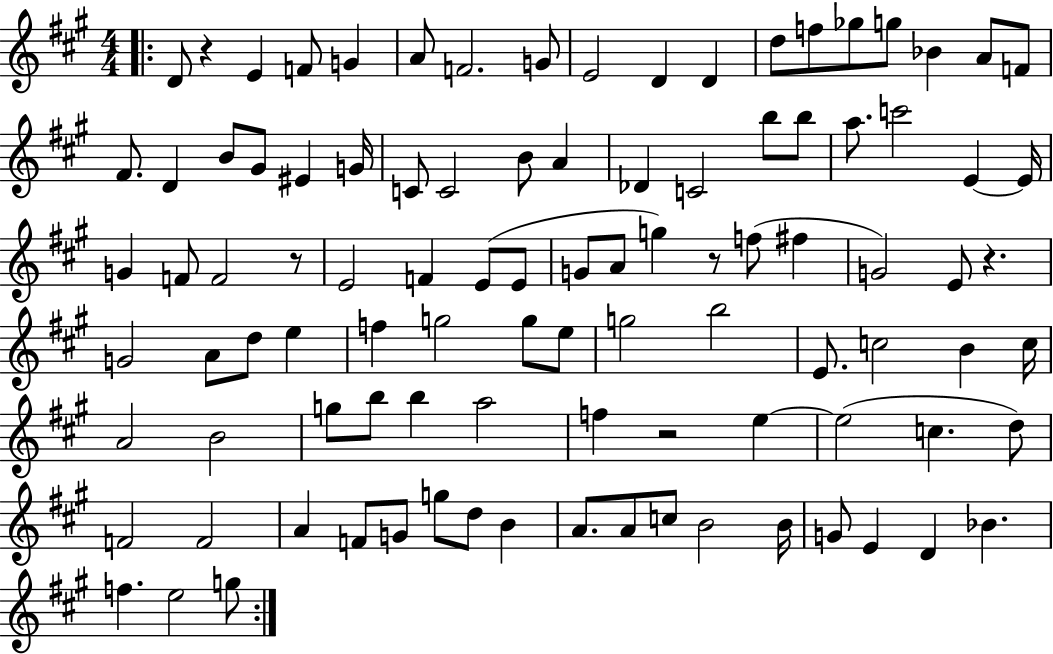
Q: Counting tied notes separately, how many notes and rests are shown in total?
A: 99